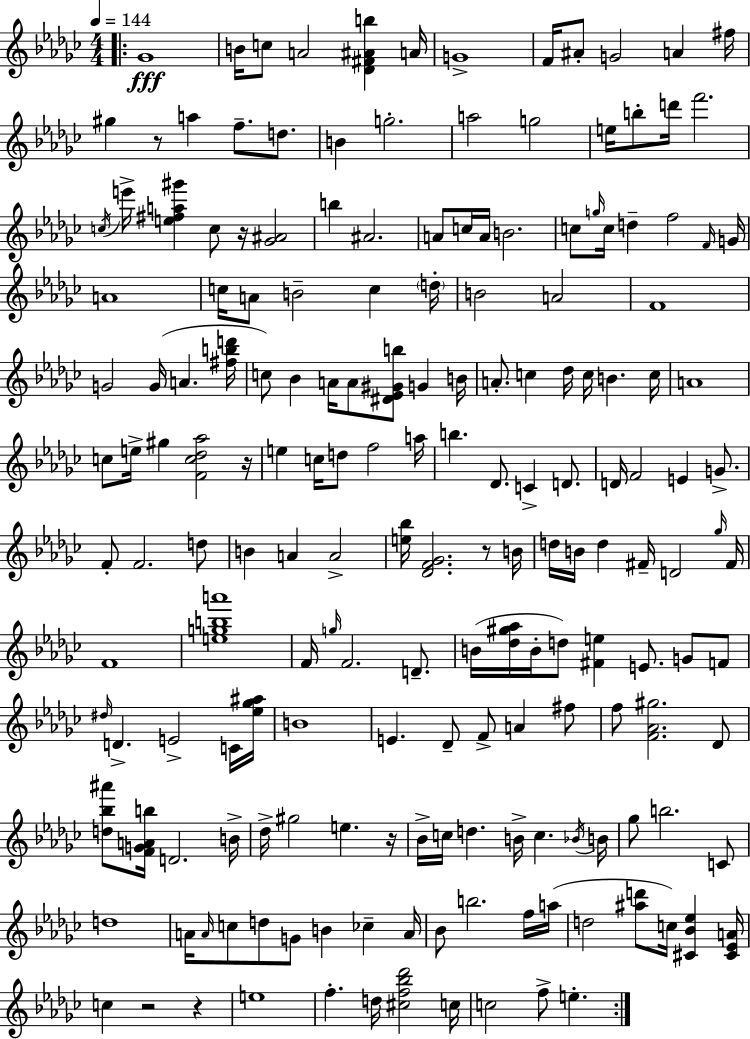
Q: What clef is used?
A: treble